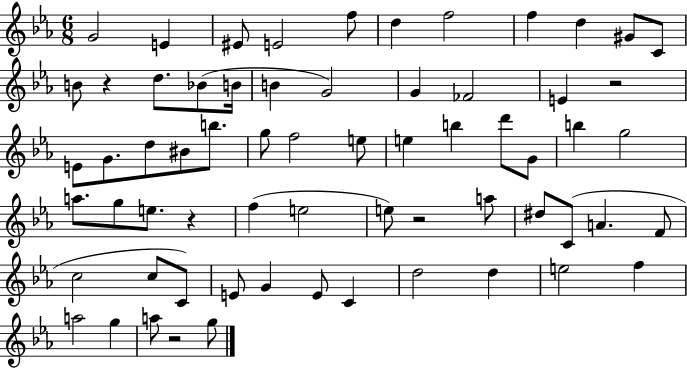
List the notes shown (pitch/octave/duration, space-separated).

G4/h E4/q E#4/e E4/h F5/e D5/q F5/h F5/q D5/q G#4/e C4/e B4/e R/q D5/e. Bb4/e B4/s B4/q G4/h G4/q Fb4/h E4/q R/h E4/e G4/e. D5/e B#4/e B5/e. G5/e F5/h E5/e E5/q B5/q D6/e G4/e B5/q G5/h A5/e. G5/e E5/e. R/q F5/q E5/h E5/e R/h A5/e D#5/e C4/e A4/q. F4/e C5/h C5/e C4/e E4/e G4/q E4/e C4/q D5/h D5/q E5/h F5/q A5/h G5/q A5/e R/h G5/e